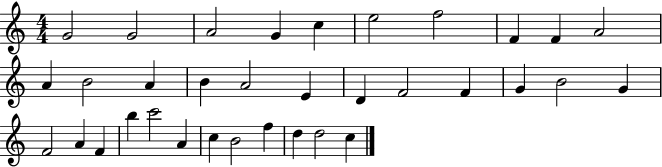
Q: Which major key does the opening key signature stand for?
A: C major